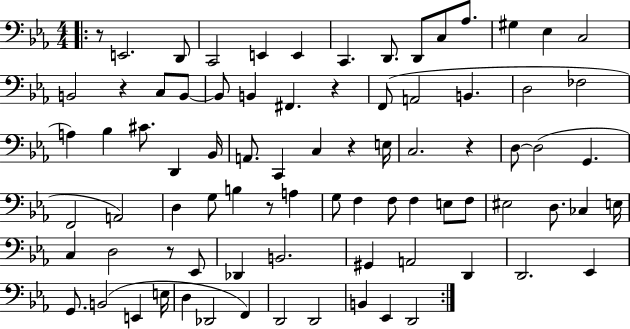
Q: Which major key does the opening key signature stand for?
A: Eb major